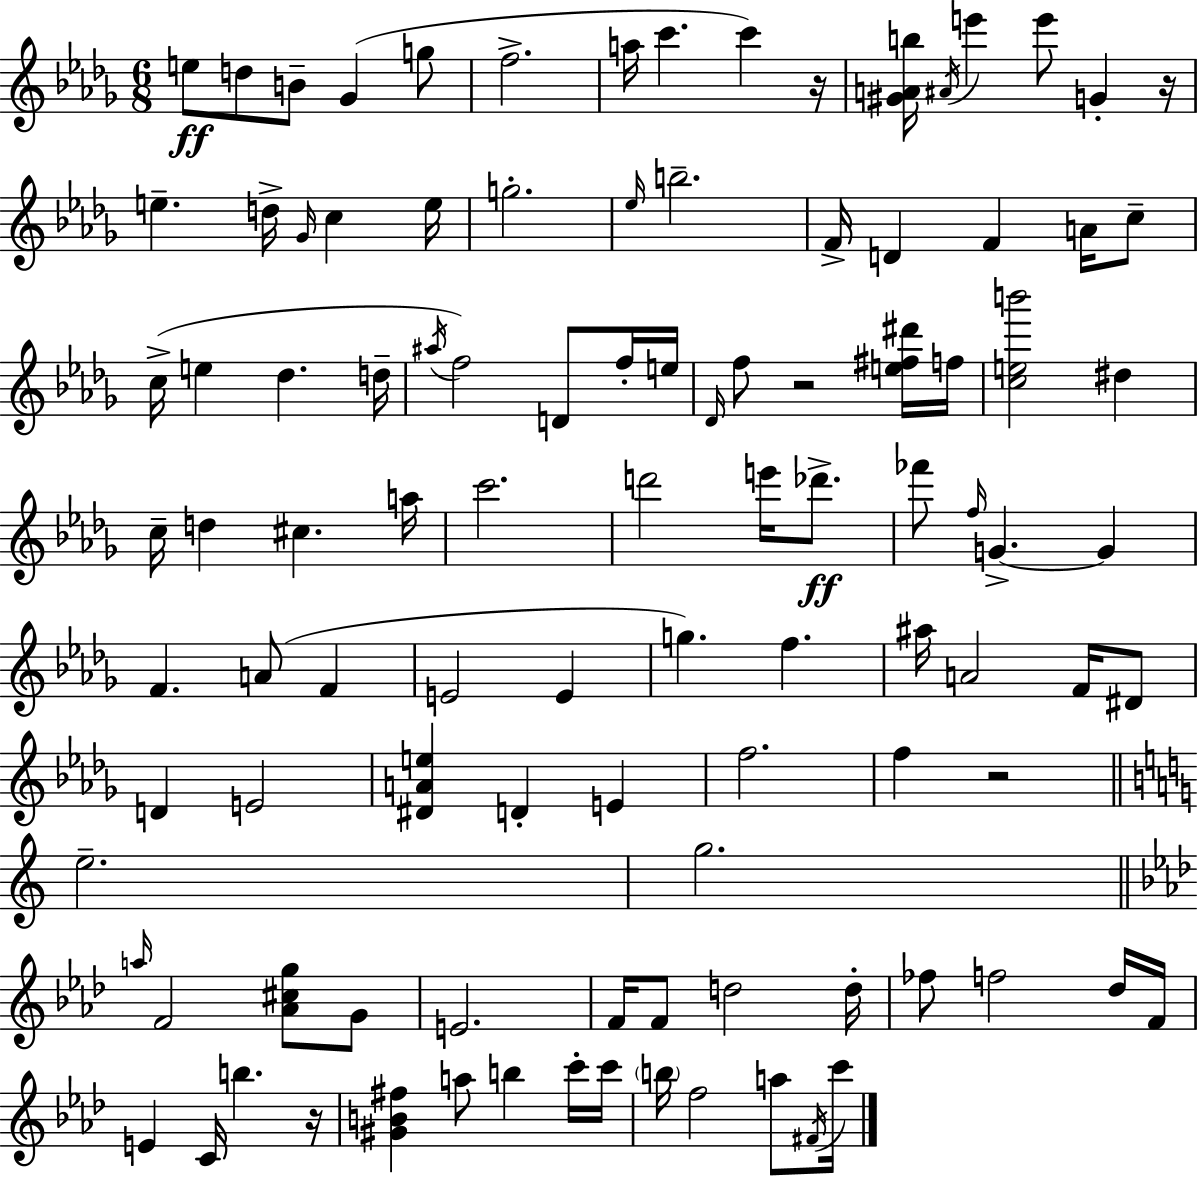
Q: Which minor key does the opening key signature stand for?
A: Bb minor